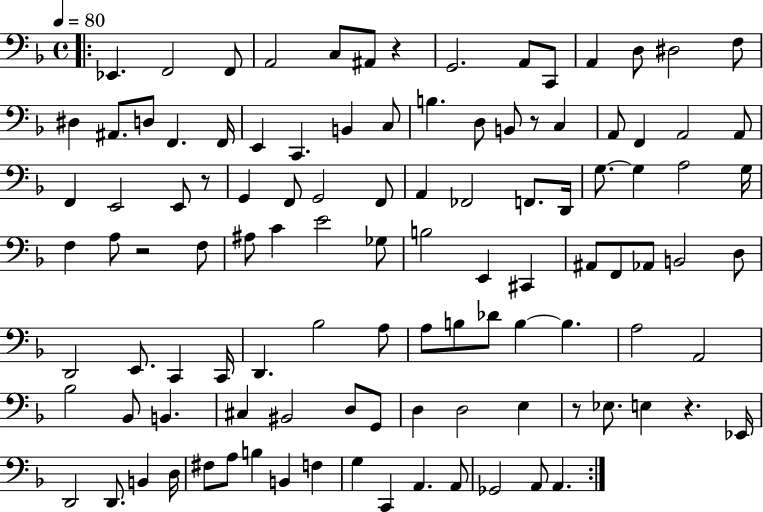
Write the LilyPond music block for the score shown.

{
  \clef bass
  \time 4/4
  \defaultTimeSignature
  \key f \major
  \tempo 4 = 80
  \repeat volta 2 { \bar ".|:" ees,4. f,2 f,8 | a,2 c8 ais,8 r4 | g,2. a,8 c,8 | a,4 d8 dis2 f8 | \break dis4 ais,8. d8 f,4. f,16 | e,4 c,4. b,4 c8 | b4. d8 b,8 r8 c4 | a,8 f,4 a,2 a,8 | \break f,4 e,2 e,8 r8 | g,4 f,8 g,2 f,8 | a,4 fes,2 f,8. d,16 | g8.~ g4 a2 g16 | \break f4 a8 r2 f8 | ais8 c'4 e'2 ges8 | b2 e,4 cis,4 | ais,8 f,8 aes,8 b,2 d8 | \break d,2 e,8. c,4 c,16 | d,4. bes2 a8 | a8 b8 des'8 b4~ b4. | a2 a,2 | \break bes2 bes,8 b,4. | cis4 bis,2 d8 g,8 | d4 d2 e4 | r8 ees8. e4 r4. ees,16 | \break d,2 d,8. b,4 d16 | fis8 a8 b4 b,4 f4 | g4 c,4 a,4. a,8 | ges,2 a,8 a,4. | \break }
}